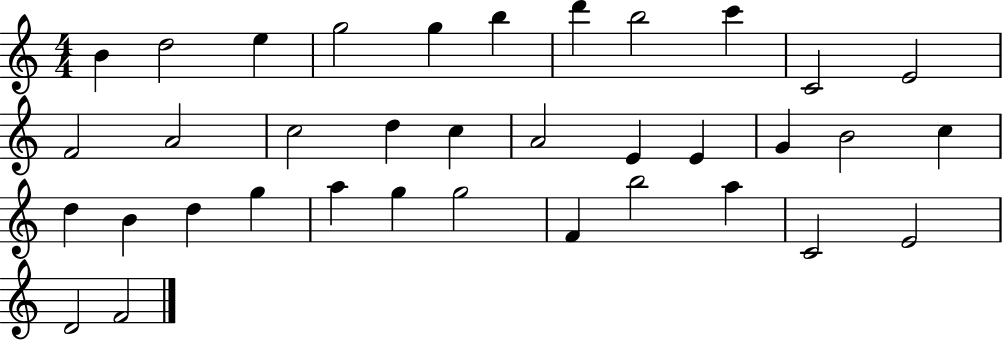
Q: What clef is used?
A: treble